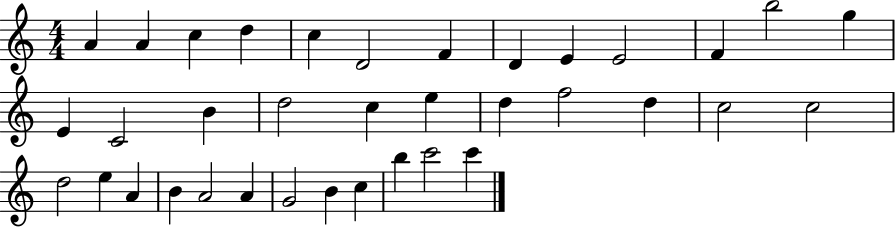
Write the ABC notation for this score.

X:1
T:
M:4/4
L:1/8
K:C
A2 A2 c2 d2 | c2 D4 F2 | D2 E2 E4 | F2 b4 g2 |
E2 C4 B2 | d4 c2 e2 | d2 f4 d2 | c4 c4 |
d4 e2 A2 | B2 A4 A2 | G4 B2 c2 | b2 c'4 c'2 |]